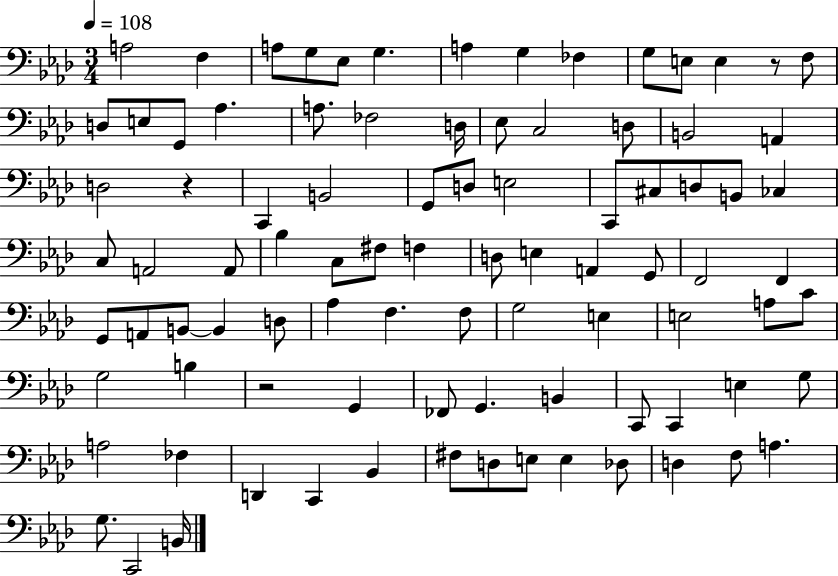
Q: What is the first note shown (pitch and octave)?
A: A3